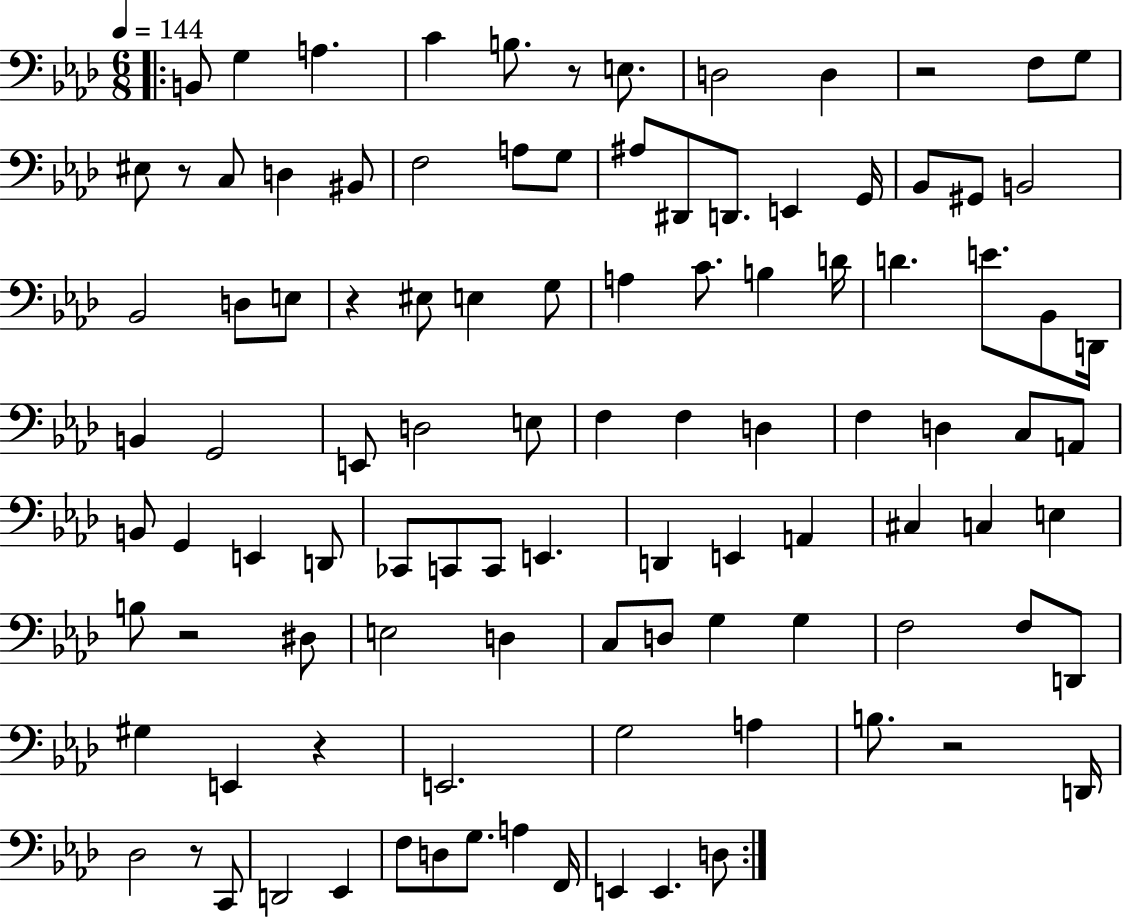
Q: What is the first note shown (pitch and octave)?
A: B2